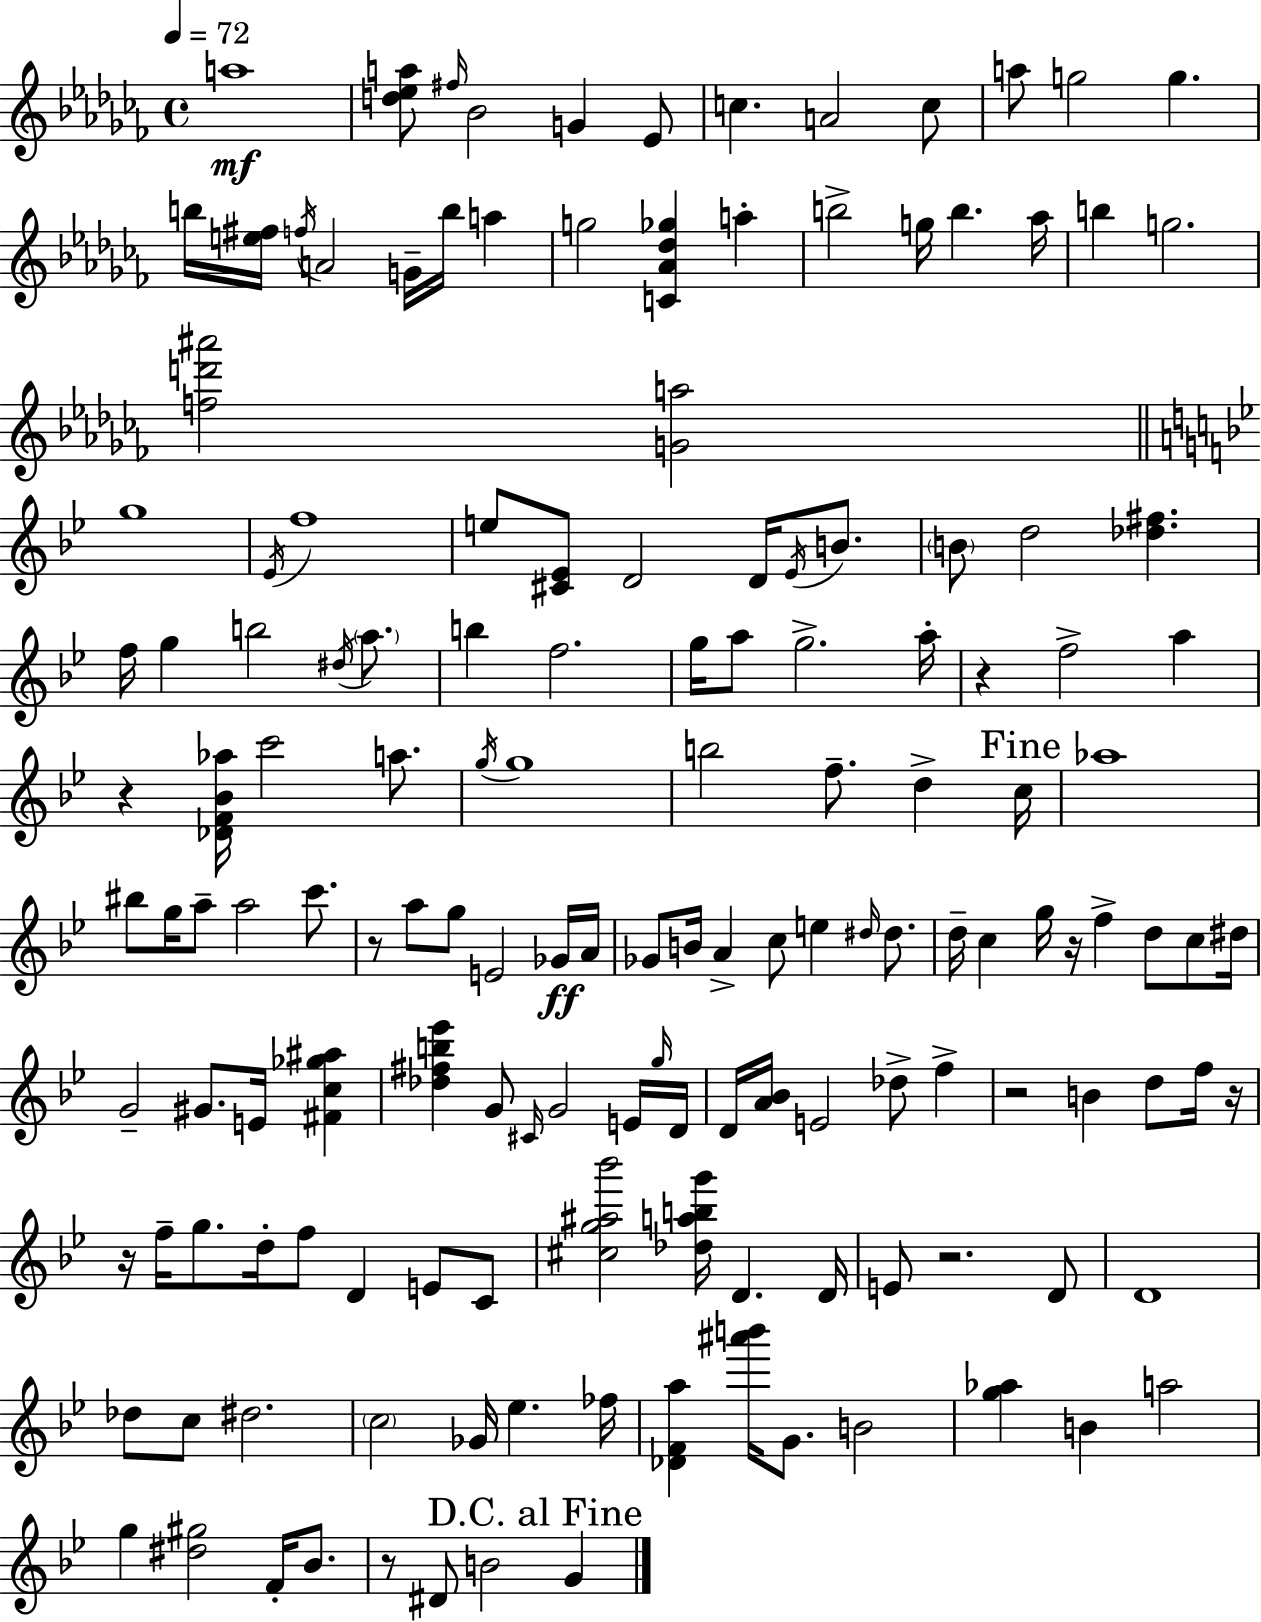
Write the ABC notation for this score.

X:1
T:
M:C
L:1/8
Q:1/4=72
K:Abm
!mf!=a8 | [=de=a] {^f/2} B4 =G2 E | =c3 =A4 =c | =a =g4 =g3 |
=b/2 [=e^f]/2 {/=f/2} =A4 !tenuto!=G/2 =b/2 =a2 | =g4 [=CAd_g]2 .=a2 | !accent!=b4 =g/2 =b3 a/2 | =b2 =g6 |
[=f=d'^a']4 [=G=a]4 ||
K:Bb
g8 | {/E/2} f8 | =e [^C_E] D4 D/2 {/_E/2} =B3/2 | =B d4 [_d^f]3 |
f/2 g2 =b4 {/^d/2} a3/2 | =b2 f6 | g/2 a !accent!g6 .a/2 | z2 !accent!f4 a2 |
z2 [_DFB_a]/2 c'4 =a3/2 | {/g/2} g8 | =b4 !tenuto!f3/2 !accent!d2 c/2 "^Fine"| _a8 |
^b g/2 !tenuto!a a4 c'3/2 | z a g =E4 !ff!_G/2 A/2 | _G =B/2 !accent!A2 c =e2 {^d/2} ^d3/2 | !tenuto!d/2 c2 g/2 z/2 !accent!f2 d c ^d/2 |
!tenuto!G4 ^G3/2 =E/2 [^Fc_g^a]2 | [_d^f=be']2 G {^C/2} G4 =E/2 {g/2} =D/2 | D/2 [AB]/2 =E4 !accent!_d !accent!f2 | z4 =B2 d f/2 z/2 |
z/2 !tenuto!f/2 g3/2 .d/2 f D2 =E C | [^cg^ab']4 [_d=a=bg']/2 =D3 =D/2 | =E z6 D | D8 |
_d c ^d6 | c4 _G/2 e3 _f/2 | [_DFa]2 [^a'=b']/2 G3/2 =B4 | [g_a]2 =B2 =a4 |
g2 [^d^g]4 .F/2 B3/2 | z ^D =B4 G2 "^D.C. al Fine"|]